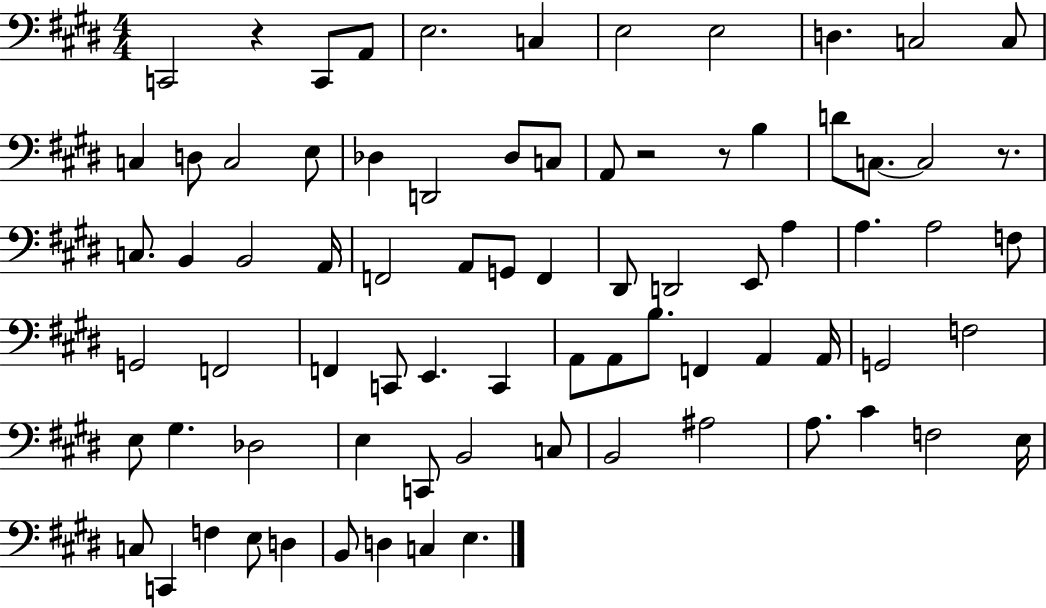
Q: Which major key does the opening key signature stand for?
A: E major